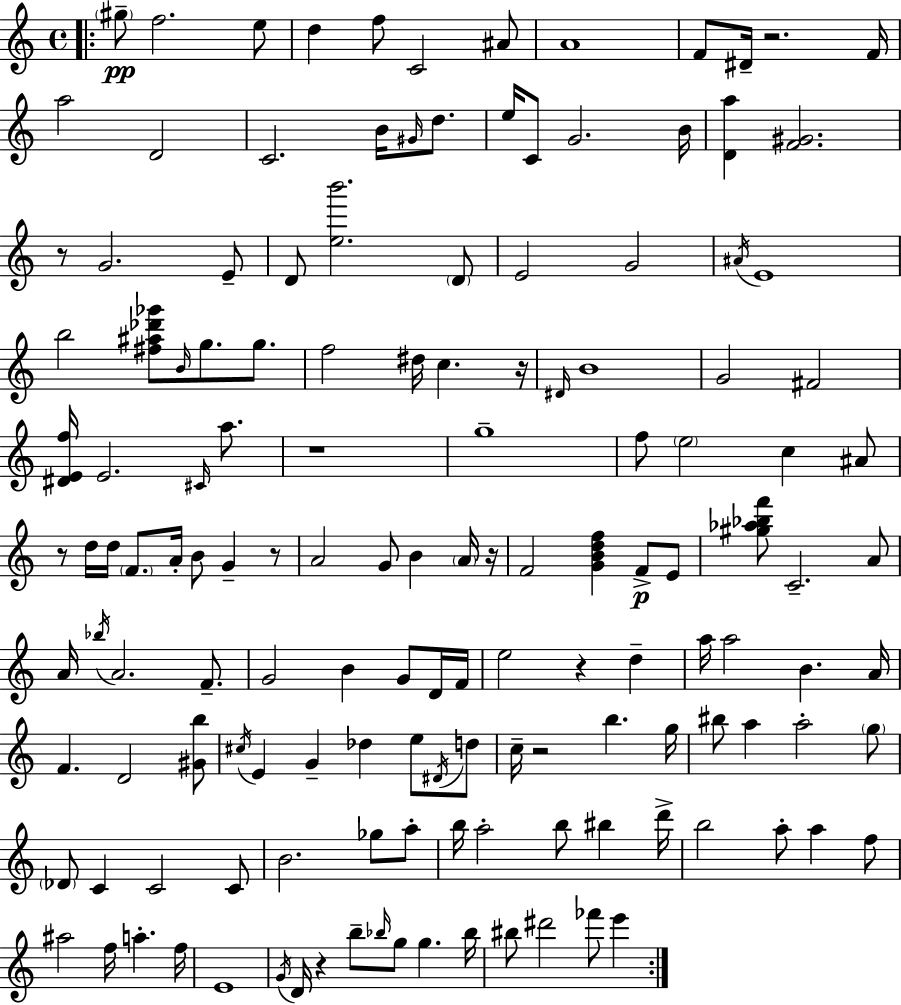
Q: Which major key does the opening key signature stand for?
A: C major